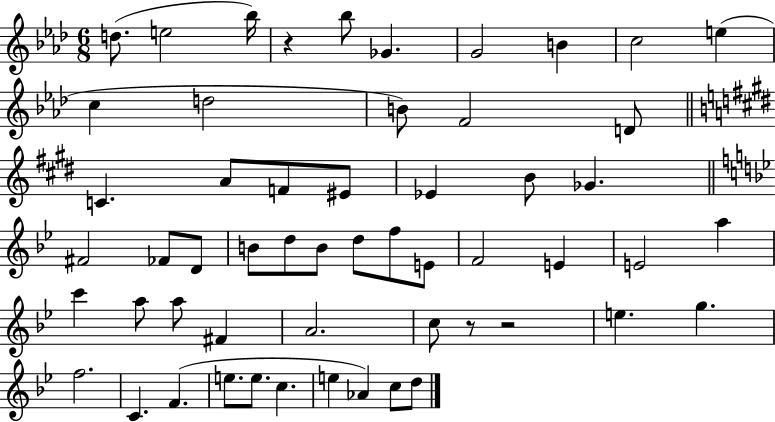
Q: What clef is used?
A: treble